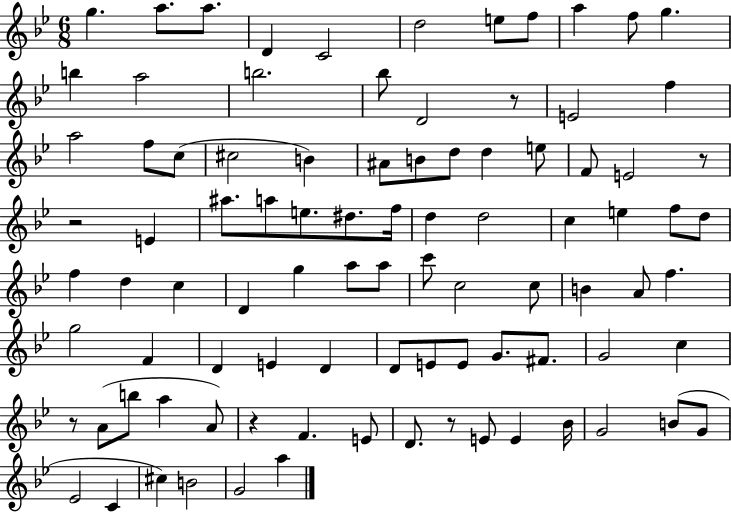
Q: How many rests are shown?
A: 6